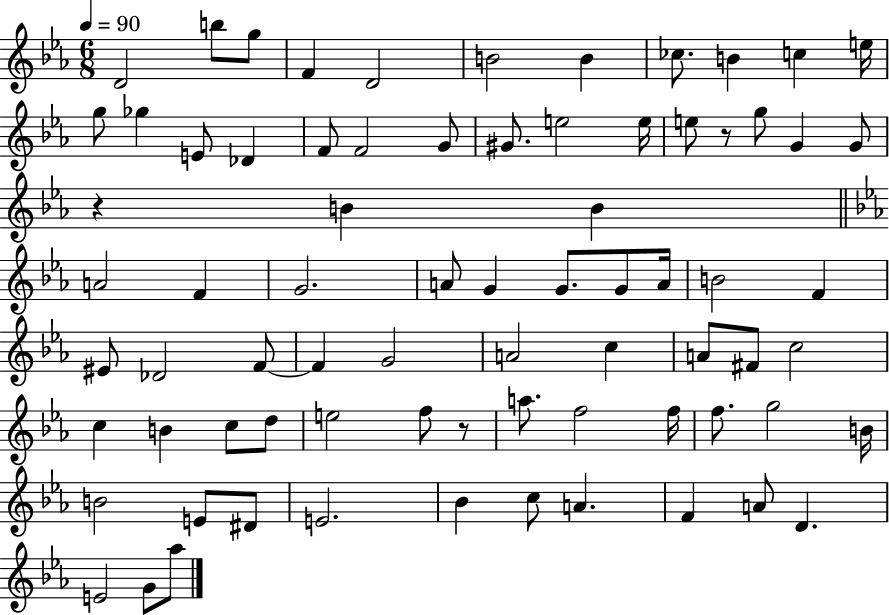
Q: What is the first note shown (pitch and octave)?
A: D4